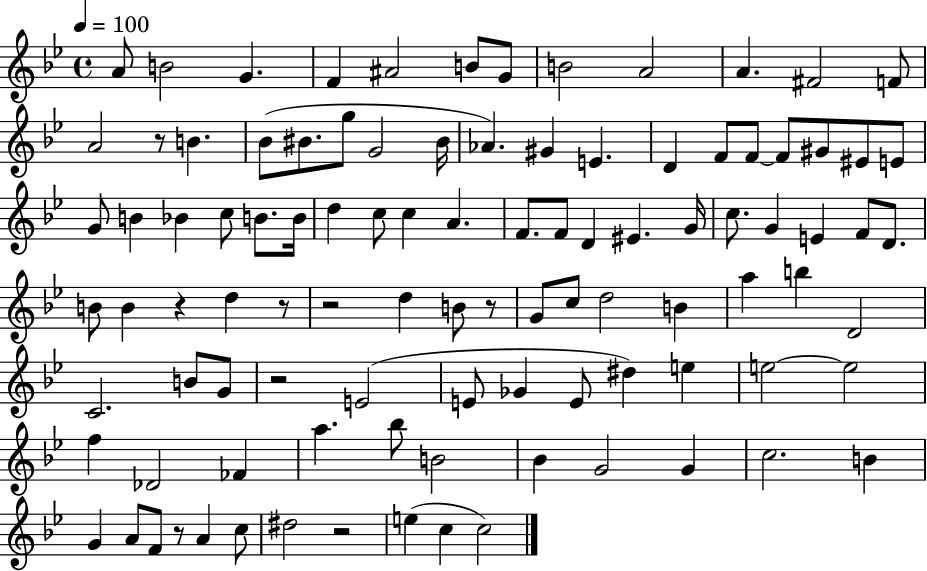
X:1
T:
M:C
L:1/8
Q:1/4=100
K:Bb
A =B4 G3 | F2 ^A4 =B G | =B4 A4 | A3 ^F4 =F |
A4 z =B3 | (B ^B3/2 g G4 ^B/2 | _A3) ^G2 =E3 | D2 F F- F ^G ^E =E |
G =B2 _B2 c =B3/2 =B/2 | d2 c c2 A3 | F3/2 F D2 ^E3 G/2 | c3/2 G2 =E2 F D3/2 |
=B =B2 z2 d2 z | z4 d2 =B z | G c d4 =B2 | a2 =b2 D4 |
C6 =B G | z4 (=E4 | =E _G2 =E ^d2) =e2 | =e4- =e4 |
f2 _D4 _F2 | a3 b =B4 | B2 G4 G2 | c6 =B2 |
G2 A F z A2 c | ^d4 z4 | (=e2 c2 c4) |]